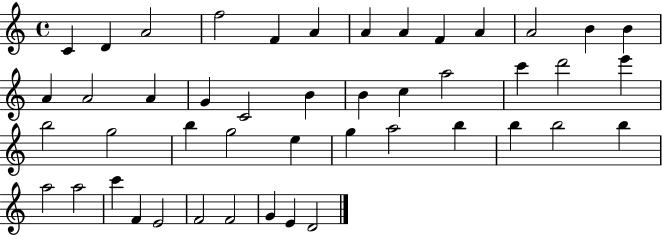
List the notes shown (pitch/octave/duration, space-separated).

C4/q D4/q A4/h F5/h F4/q A4/q A4/q A4/q F4/q A4/q A4/h B4/q B4/q A4/q A4/h A4/q G4/q C4/h B4/q B4/q C5/q A5/h C6/q D6/h E6/q B5/h G5/h B5/q G5/h E5/q G5/q A5/h B5/q B5/q B5/h B5/q A5/h A5/h C6/q F4/q E4/h F4/h F4/h G4/q E4/q D4/h